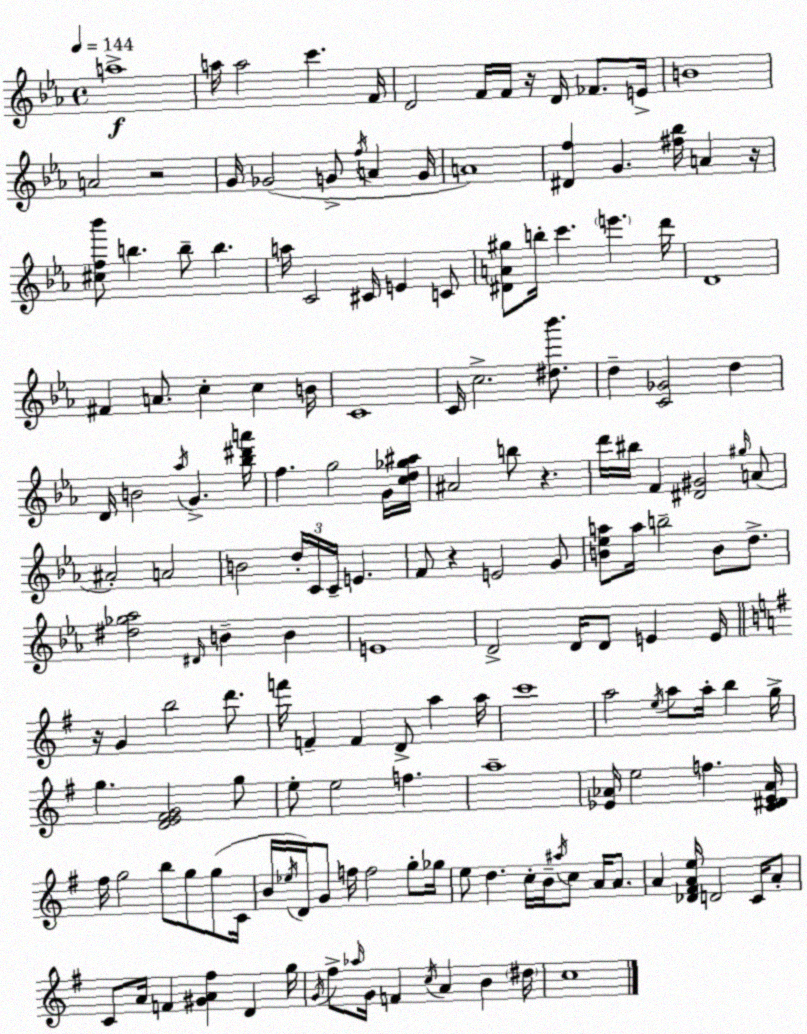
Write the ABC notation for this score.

X:1
T:
M:C
L:1/8
Q:1/4=144
K:Eb
!f!!accent!=a8 | =a/2 =a4 c'3 F/2 | D4 F/2 F/2 z/2 D/2 _F3/2 !accent!=E/2 | =B8 |
=A4 z4 | G/2 (_G4 !accent!=G {/f/2} =A2 =G/2 | =A8) | [^Df]2 G3 [^fb]/2 =A2 z/2 |
[^cfb'] =b3 !tenuto!=b =b3 | =a/2 C4 ^C/2 =E2 =C | [^D=A^g] .=b/2 c'3 =e'3 =d'/2 | D8 |
^F2 =A3/2 .c2 c2 =B/2 | C8 | C/2 !accent!c6 [^db']3/2 | !tenuto!d2 [C_G]4 d2 |
D/2 =B4 {/a/2} !accent!G3 [_b^d'=a']/2 | f3 g4 G/2 [cd_g^a]/2 | ^A4 =b z3 | d'/2 ^b/2 F2 [^D^G]4 {^g/2} (=A |
.^A4) =A4 | =B4 (3.d/2 C/2 !tenuto!C/2 =E3 | F z2 =E4 G | [=Be=a] =a/2 !tenuto!=b4 =B !accent!d3/2 |
[^d_ga]4 {^D/2} !tenuto!=B2 =B2 | =E8 | !accent!D4 D/2 D =E2 =E/2 ||
K:G
z/2 G2 b4 d'3/2 | =f'/2 !tenuto!=F2 =F2 !accent!D a2 a/2 | c'8 | a4 {/e/2} a .a/2 b2 !accent!g/2 |
g3 [DEFG]4 g | .e e4 =f3 | !tenuto!a8 | [_E_A]/2 =e4 =f3 [C^D_E_A]/2 |
f/2 g4 b g (g C/2 | B/2 {/_e/2} D/2) G =f/2 =f4 .g _g/2 | e d3 .c/2 !tenuto!B/2 {/^a/2} c =A/2 =A3/2 | A2 [_DFAe]/2 =D4 C/2 .A |
C A/2 =F2 [^GA^f]2 D2 =g/2 | {/G/2} !accent!f {_a/2} G/2 =F2 {/c/2} =A2 B2 ^d/2 | c8 |]